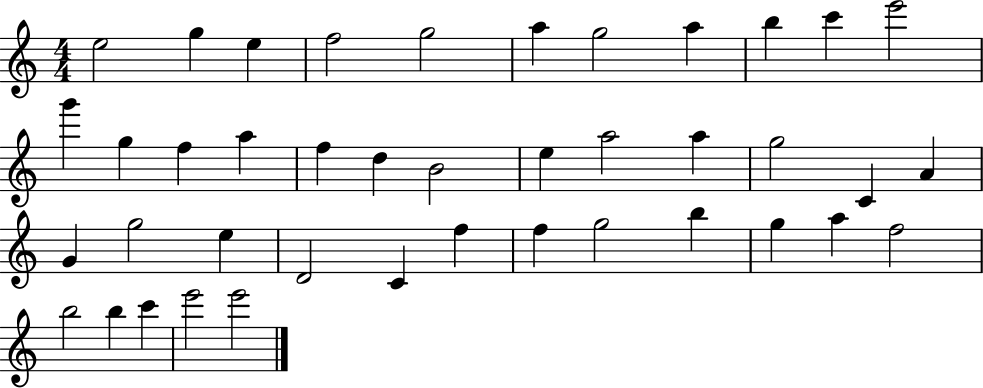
E5/h G5/q E5/q F5/h G5/h A5/q G5/h A5/q B5/q C6/q E6/h G6/q G5/q F5/q A5/q F5/q D5/q B4/h E5/q A5/h A5/q G5/h C4/q A4/q G4/q G5/h E5/q D4/h C4/q F5/q F5/q G5/h B5/q G5/q A5/q F5/h B5/h B5/q C6/q E6/h E6/h